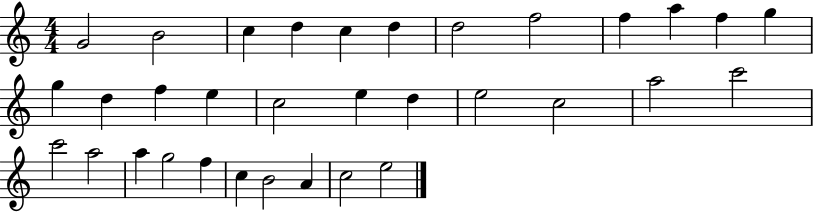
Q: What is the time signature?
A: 4/4